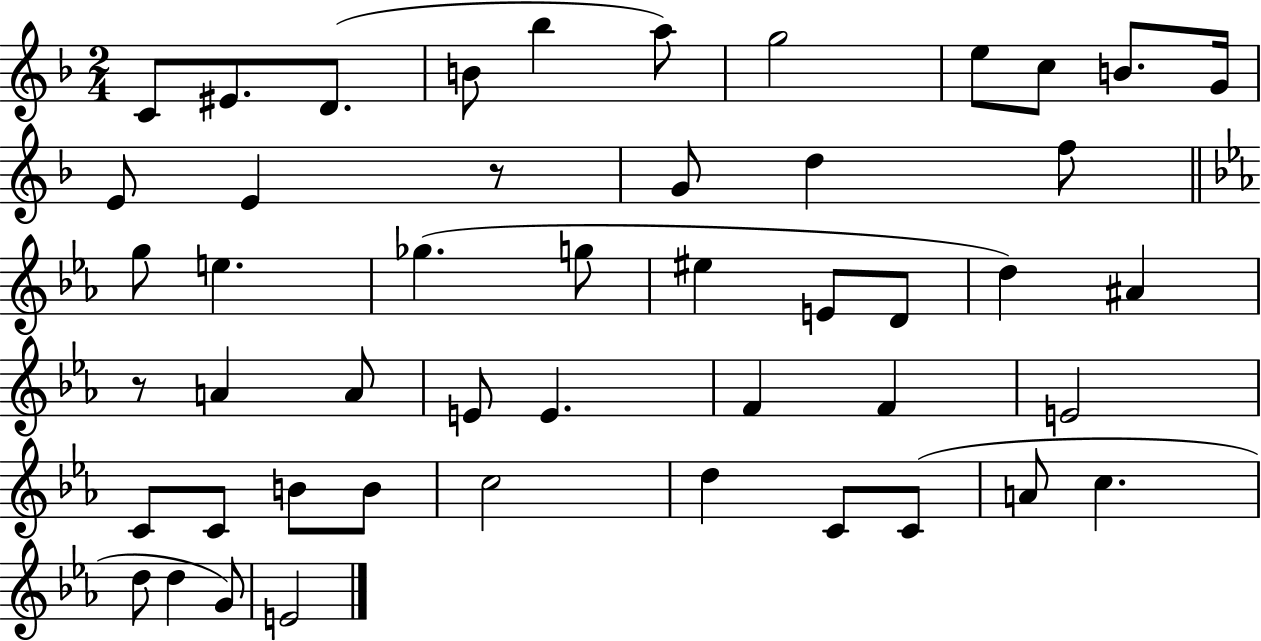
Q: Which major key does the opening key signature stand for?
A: F major